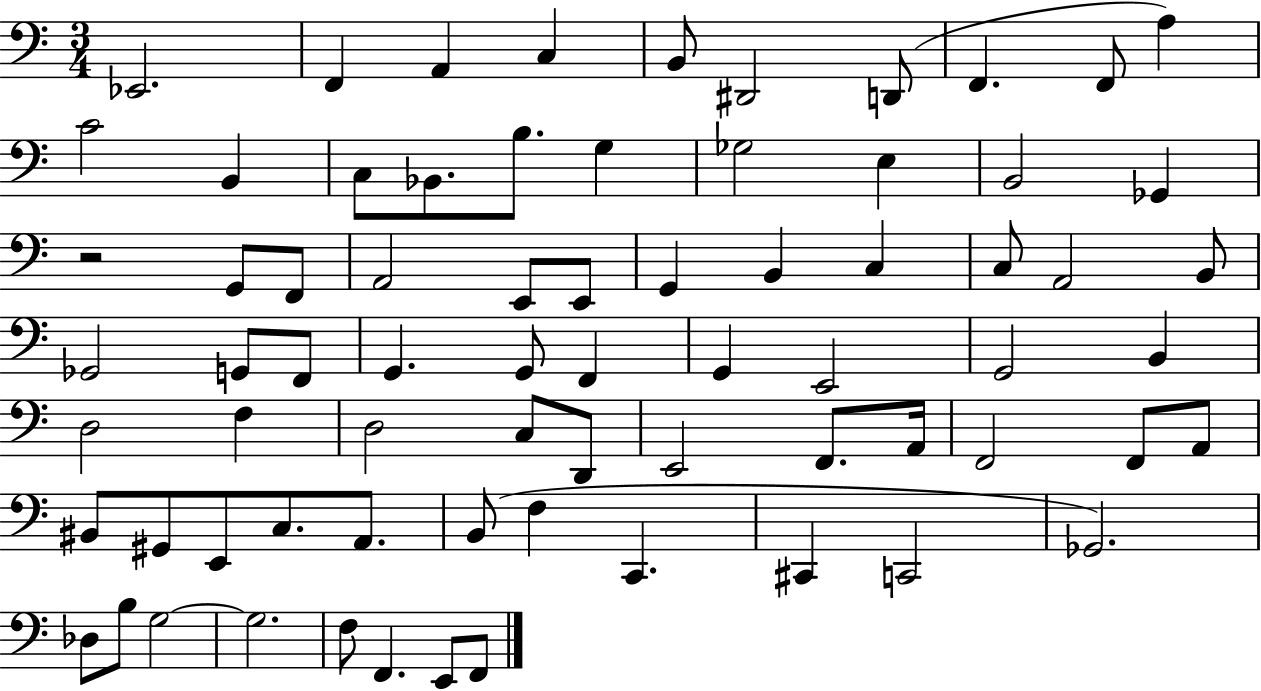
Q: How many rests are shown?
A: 1